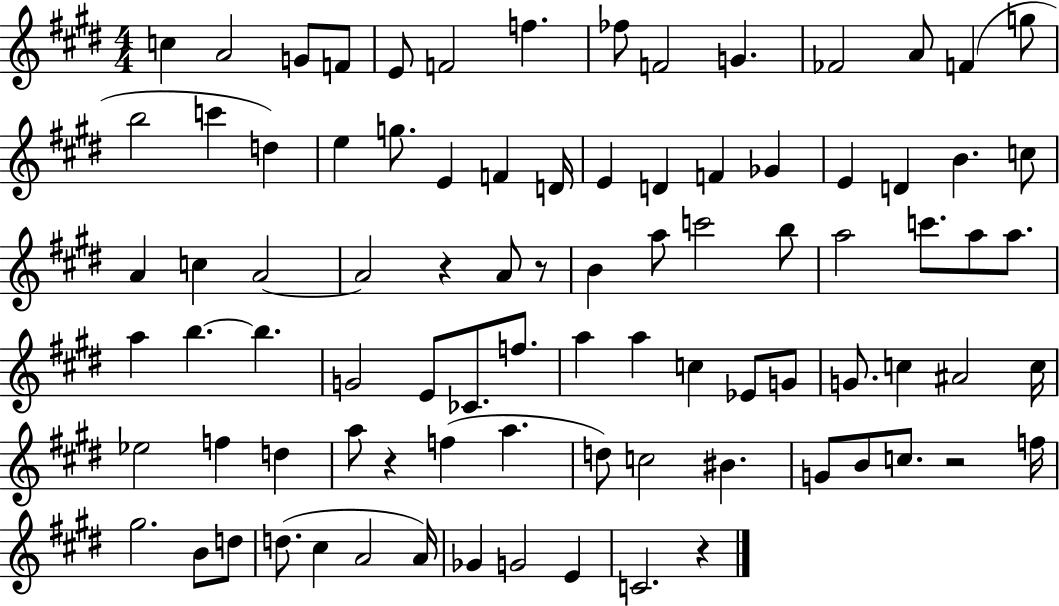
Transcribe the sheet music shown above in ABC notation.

X:1
T:
M:4/4
L:1/8
K:E
=c2 A4 =G =F | E =F4 =f3 | _f =F4 =G3 | _F4 A (=F2 =g |
b4 =c'2 =d2) | e2 =g3/2 E2 =F2 =D/2 | E2 =D2 =F2 _G2 | E2 =D2 B3 =c |
A2 =c2 A4- | A4 z2 A z | B2 a =c'4 b | a4 =c'3/2 a a3/2 |
a2 b3- b3 | =G4 E _C3/2 =f3/2 | a2 a2 =c2 _E =G | =G3/2 =c2 ^A4 =c/2 |
_e4 =f2 =d2 | a z2 (=f2 a3 | =d) =c4 ^B3 | =G B =c3/2 z4 =f/2 |
g6 B =d | (=d3/2 c2 A4 A/2) | _G2 =G4 E2 | =C6 z2 |]